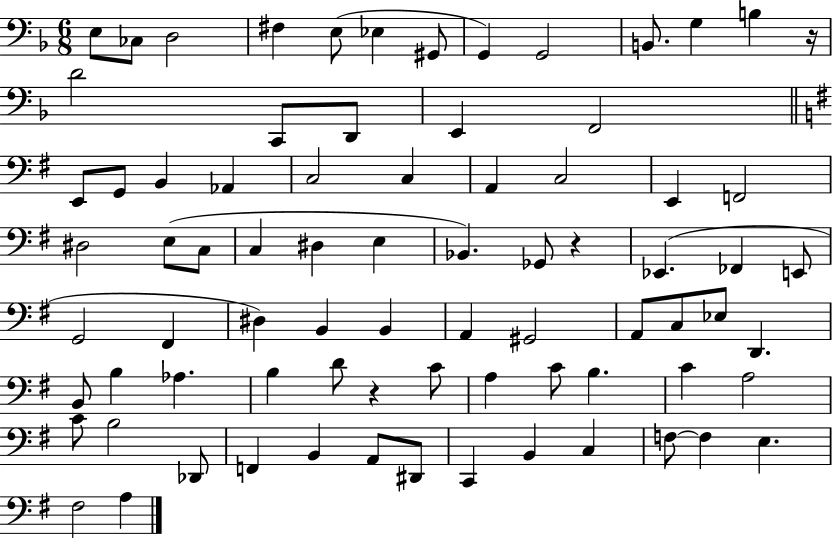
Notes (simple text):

E3/e Cb3/e D3/h F#3/q E3/e Eb3/q G#2/e G2/q G2/h B2/e. G3/q B3/q R/s D4/h C2/e D2/e E2/q F2/h E2/e G2/e B2/q Ab2/q C3/h C3/q A2/q C3/h E2/q F2/h D#3/h E3/e C3/e C3/q D#3/q E3/q Bb2/q. Gb2/e R/q Eb2/q. Fb2/q E2/e G2/h F#2/q D#3/q B2/q B2/q A2/q G#2/h A2/e C3/e Eb3/e D2/q. B2/e B3/q Ab3/q. B3/q D4/e R/q C4/e A3/q C4/e B3/q. C4/q A3/h C4/e B3/h Db2/e F2/q B2/q A2/e D#2/e C2/q B2/q C3/q F3/e F3/q E3/q. F#3/h A3/q